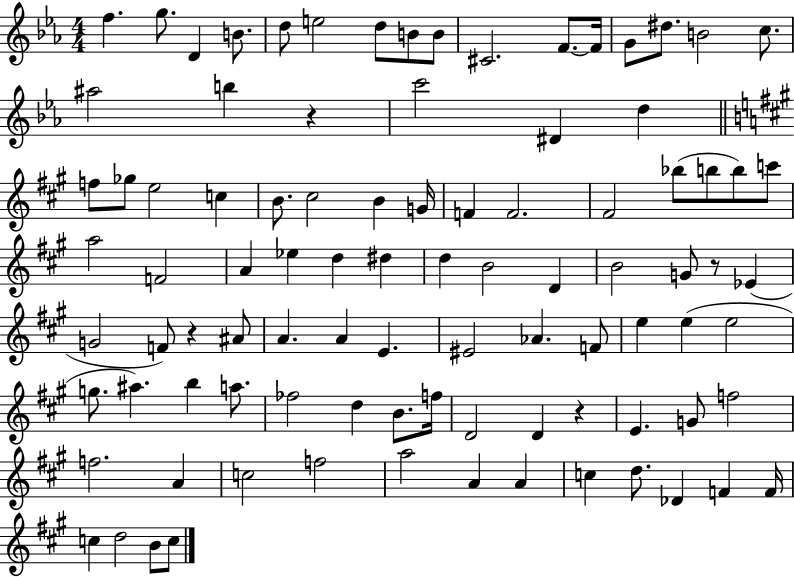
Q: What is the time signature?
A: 4/4